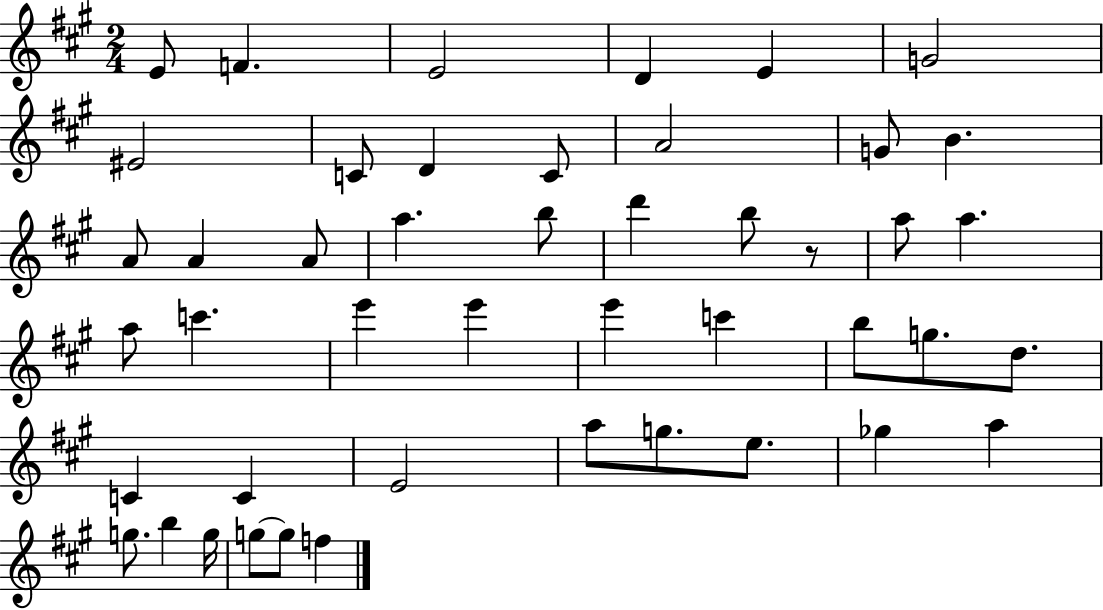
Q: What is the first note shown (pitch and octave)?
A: E4